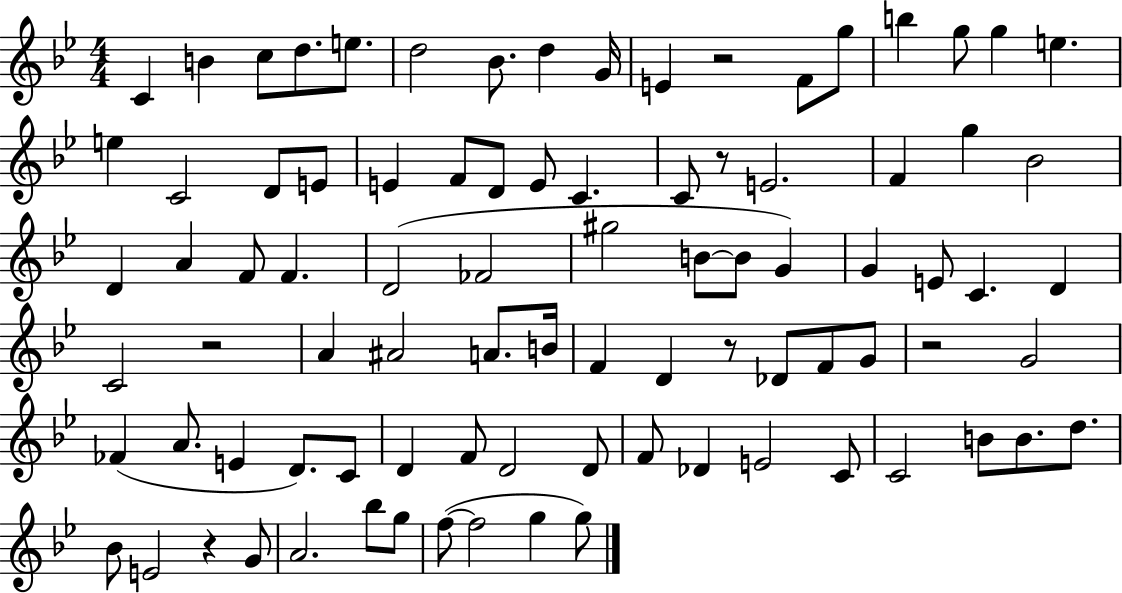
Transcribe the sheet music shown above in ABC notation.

X:1
T:
M:4/4
L:1/8
K:Bb
C2 =B2 c d3/2 =e3/2 | d4 B3/2 d2 G/2 | =E2 z4 F g | =b2 g g2 =e3 |
=e2 C4 D =E | =E2 F D =E C3 | C z =E6 | F2 g2 B4 |
D2 A2 F F3 | (D4 _F4 | ^g4 =B- =B =G2) | G2 =E C3 D2 |
C4 z4 | A2 ^A4 =A3/2 =B/2 | F2 D2 z _D F G | z4 G4 |
(_F2 A3/2 =E2 D3/2) C | D2 F D4 D | F _D2 =E4 C | C4 =B =B3/2 d3/2 |
B =E4 z2 G | A6 b g | (f- f4 g2 g) |]